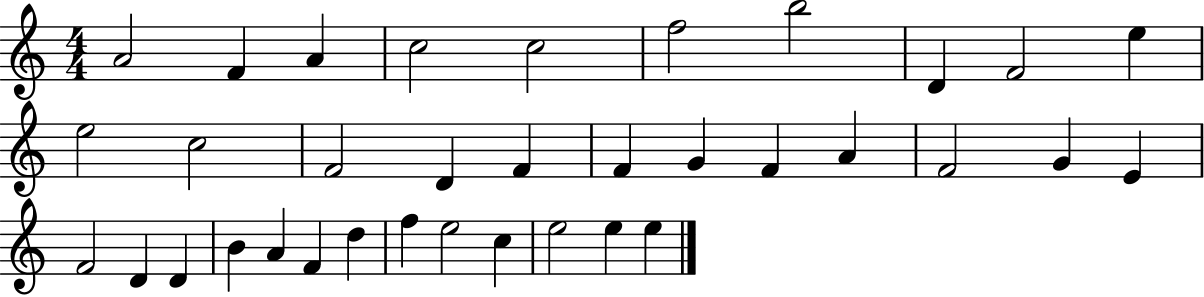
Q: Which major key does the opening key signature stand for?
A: C major